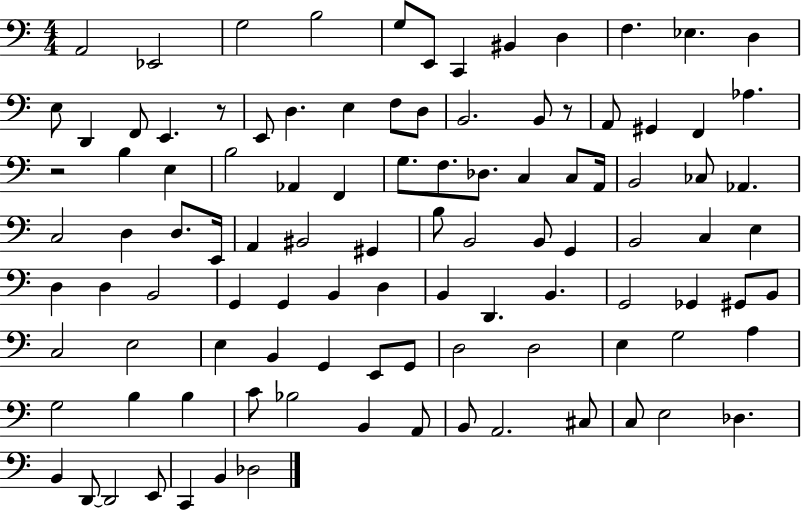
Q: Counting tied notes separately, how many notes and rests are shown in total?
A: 104